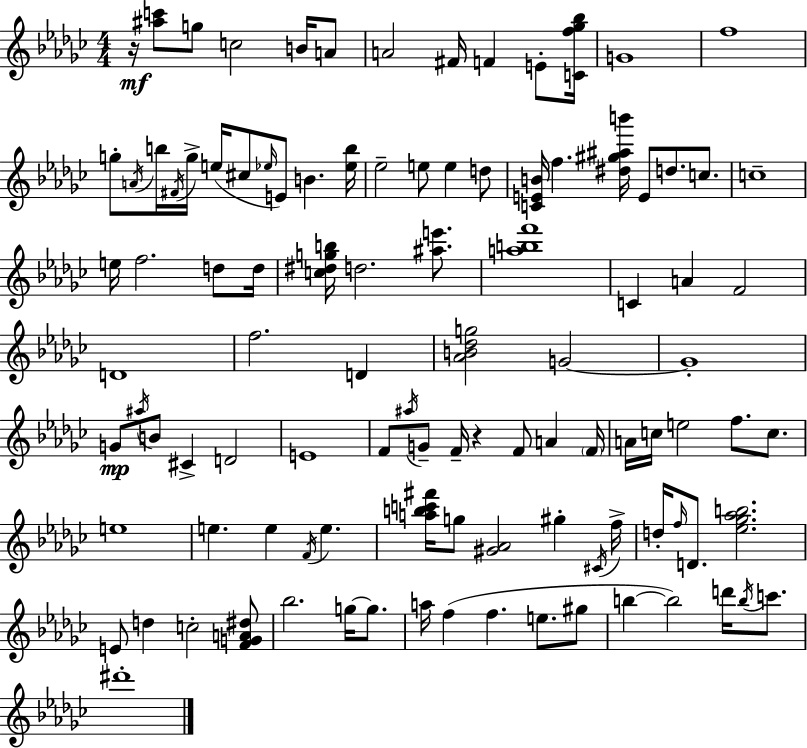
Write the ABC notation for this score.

X:1
T:
M:4/4
L:1/8
K:Ebm
!mf!z/2 [^a=c'] =g =c4 =B/2 =A | =A4 ^F/2 =F2 .=E [=C=fgb]/2 | =G8 | f8 |
.=g {/=A/2} =b/2 {/^F/2} !accent!=g/2 (=e/2 ^c {_e/2} =E) =B3 [_e=b]/2 | !tenuto!e4 =e =e2 =d | [=C=E=B]/2 f3 [^d^g^a=b']/2 =E =d3/2 =c3/2 | !tenuto!=c8 |
=e/2 f6 =d =d/2 | [=c^d=g=b]/2 =d6 [^a=e']3/2 | [=a=bf']8 | =C2 =A2 F4 |
=D8 | f6 =D2 | [A=Bd=g]4 =G4- | .=G8 |
!mp!=G {/^a/2} =B !accent!^C2 =D4 | =E8 | F {/^a/2} !tenuto!=G !tenuto!F/2 z2 F =A2 F/2 | =A/2 =c/2 =e4 f3/2 =c3/2 |
=e8 | =e3 =e2 {/F/2} =e3 | [=a=b=c'^f']/2 =g [^G_A]4 .^g2 {/^C/2} !accent!=f/2 | .=d/2 {f/2} =D3/2 [ega=b]6 |
=E =d2 .=c4 [F=G=A^d] | b6 =g/2- =g3/2 | =a/2 (f2 f3 =e3/2 ^g | =b2- =b4) =d'/2 {/=b/2} =c'3/2 |
.^d'8 |]